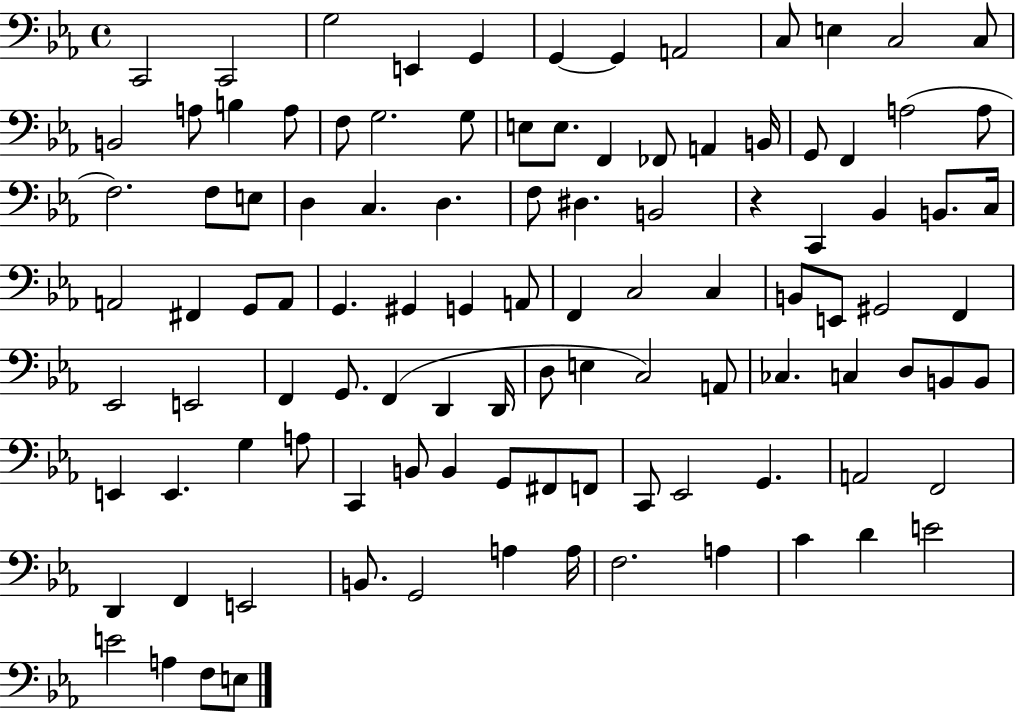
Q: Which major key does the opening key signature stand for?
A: Eb major